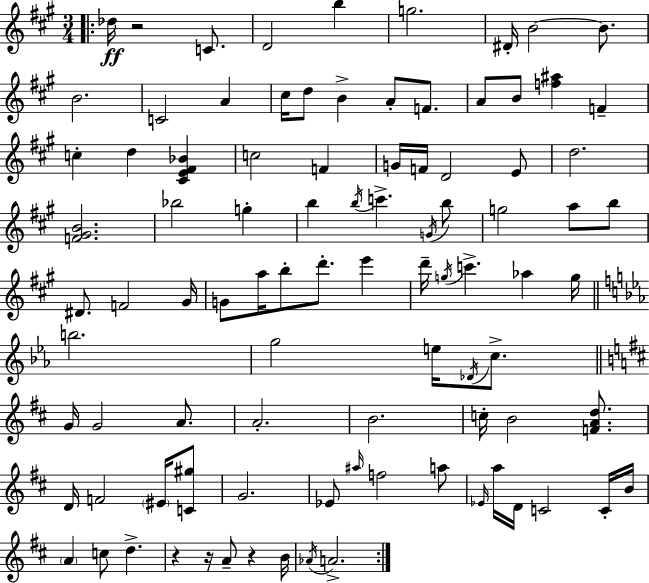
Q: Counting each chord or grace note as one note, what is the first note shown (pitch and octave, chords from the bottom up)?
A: Db5